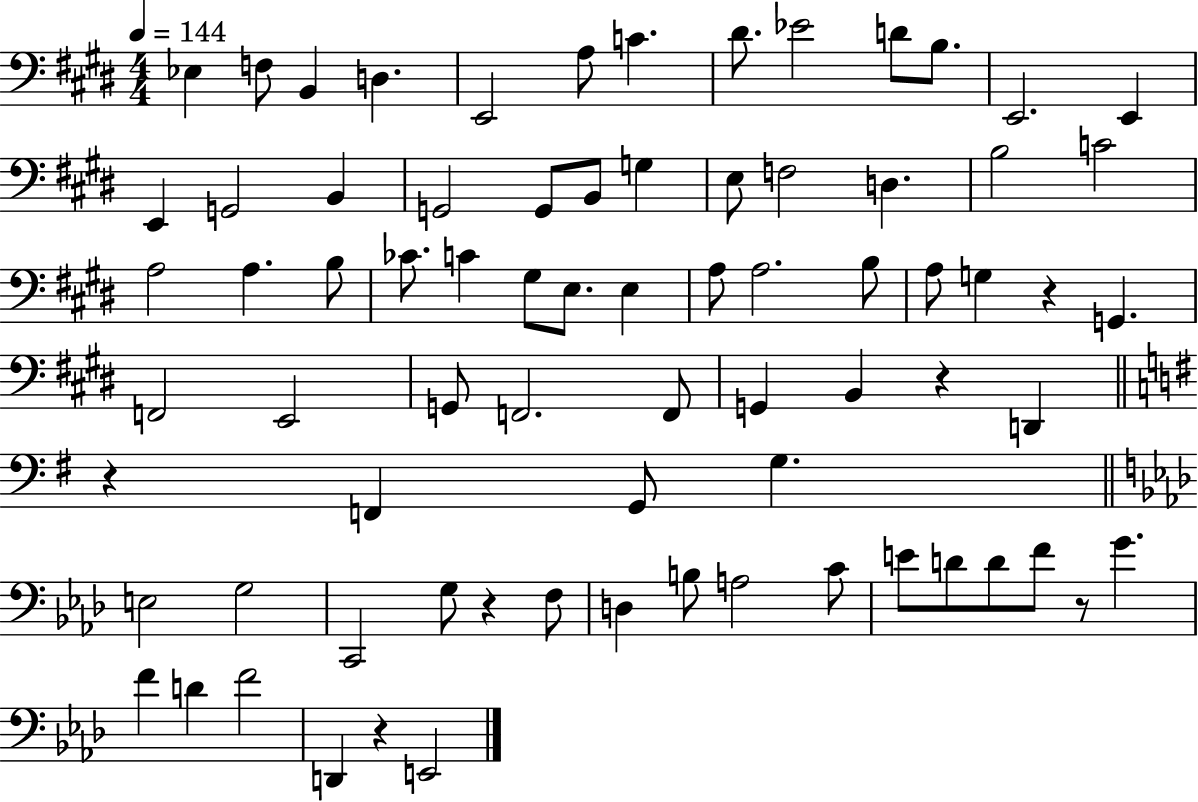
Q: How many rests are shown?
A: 6